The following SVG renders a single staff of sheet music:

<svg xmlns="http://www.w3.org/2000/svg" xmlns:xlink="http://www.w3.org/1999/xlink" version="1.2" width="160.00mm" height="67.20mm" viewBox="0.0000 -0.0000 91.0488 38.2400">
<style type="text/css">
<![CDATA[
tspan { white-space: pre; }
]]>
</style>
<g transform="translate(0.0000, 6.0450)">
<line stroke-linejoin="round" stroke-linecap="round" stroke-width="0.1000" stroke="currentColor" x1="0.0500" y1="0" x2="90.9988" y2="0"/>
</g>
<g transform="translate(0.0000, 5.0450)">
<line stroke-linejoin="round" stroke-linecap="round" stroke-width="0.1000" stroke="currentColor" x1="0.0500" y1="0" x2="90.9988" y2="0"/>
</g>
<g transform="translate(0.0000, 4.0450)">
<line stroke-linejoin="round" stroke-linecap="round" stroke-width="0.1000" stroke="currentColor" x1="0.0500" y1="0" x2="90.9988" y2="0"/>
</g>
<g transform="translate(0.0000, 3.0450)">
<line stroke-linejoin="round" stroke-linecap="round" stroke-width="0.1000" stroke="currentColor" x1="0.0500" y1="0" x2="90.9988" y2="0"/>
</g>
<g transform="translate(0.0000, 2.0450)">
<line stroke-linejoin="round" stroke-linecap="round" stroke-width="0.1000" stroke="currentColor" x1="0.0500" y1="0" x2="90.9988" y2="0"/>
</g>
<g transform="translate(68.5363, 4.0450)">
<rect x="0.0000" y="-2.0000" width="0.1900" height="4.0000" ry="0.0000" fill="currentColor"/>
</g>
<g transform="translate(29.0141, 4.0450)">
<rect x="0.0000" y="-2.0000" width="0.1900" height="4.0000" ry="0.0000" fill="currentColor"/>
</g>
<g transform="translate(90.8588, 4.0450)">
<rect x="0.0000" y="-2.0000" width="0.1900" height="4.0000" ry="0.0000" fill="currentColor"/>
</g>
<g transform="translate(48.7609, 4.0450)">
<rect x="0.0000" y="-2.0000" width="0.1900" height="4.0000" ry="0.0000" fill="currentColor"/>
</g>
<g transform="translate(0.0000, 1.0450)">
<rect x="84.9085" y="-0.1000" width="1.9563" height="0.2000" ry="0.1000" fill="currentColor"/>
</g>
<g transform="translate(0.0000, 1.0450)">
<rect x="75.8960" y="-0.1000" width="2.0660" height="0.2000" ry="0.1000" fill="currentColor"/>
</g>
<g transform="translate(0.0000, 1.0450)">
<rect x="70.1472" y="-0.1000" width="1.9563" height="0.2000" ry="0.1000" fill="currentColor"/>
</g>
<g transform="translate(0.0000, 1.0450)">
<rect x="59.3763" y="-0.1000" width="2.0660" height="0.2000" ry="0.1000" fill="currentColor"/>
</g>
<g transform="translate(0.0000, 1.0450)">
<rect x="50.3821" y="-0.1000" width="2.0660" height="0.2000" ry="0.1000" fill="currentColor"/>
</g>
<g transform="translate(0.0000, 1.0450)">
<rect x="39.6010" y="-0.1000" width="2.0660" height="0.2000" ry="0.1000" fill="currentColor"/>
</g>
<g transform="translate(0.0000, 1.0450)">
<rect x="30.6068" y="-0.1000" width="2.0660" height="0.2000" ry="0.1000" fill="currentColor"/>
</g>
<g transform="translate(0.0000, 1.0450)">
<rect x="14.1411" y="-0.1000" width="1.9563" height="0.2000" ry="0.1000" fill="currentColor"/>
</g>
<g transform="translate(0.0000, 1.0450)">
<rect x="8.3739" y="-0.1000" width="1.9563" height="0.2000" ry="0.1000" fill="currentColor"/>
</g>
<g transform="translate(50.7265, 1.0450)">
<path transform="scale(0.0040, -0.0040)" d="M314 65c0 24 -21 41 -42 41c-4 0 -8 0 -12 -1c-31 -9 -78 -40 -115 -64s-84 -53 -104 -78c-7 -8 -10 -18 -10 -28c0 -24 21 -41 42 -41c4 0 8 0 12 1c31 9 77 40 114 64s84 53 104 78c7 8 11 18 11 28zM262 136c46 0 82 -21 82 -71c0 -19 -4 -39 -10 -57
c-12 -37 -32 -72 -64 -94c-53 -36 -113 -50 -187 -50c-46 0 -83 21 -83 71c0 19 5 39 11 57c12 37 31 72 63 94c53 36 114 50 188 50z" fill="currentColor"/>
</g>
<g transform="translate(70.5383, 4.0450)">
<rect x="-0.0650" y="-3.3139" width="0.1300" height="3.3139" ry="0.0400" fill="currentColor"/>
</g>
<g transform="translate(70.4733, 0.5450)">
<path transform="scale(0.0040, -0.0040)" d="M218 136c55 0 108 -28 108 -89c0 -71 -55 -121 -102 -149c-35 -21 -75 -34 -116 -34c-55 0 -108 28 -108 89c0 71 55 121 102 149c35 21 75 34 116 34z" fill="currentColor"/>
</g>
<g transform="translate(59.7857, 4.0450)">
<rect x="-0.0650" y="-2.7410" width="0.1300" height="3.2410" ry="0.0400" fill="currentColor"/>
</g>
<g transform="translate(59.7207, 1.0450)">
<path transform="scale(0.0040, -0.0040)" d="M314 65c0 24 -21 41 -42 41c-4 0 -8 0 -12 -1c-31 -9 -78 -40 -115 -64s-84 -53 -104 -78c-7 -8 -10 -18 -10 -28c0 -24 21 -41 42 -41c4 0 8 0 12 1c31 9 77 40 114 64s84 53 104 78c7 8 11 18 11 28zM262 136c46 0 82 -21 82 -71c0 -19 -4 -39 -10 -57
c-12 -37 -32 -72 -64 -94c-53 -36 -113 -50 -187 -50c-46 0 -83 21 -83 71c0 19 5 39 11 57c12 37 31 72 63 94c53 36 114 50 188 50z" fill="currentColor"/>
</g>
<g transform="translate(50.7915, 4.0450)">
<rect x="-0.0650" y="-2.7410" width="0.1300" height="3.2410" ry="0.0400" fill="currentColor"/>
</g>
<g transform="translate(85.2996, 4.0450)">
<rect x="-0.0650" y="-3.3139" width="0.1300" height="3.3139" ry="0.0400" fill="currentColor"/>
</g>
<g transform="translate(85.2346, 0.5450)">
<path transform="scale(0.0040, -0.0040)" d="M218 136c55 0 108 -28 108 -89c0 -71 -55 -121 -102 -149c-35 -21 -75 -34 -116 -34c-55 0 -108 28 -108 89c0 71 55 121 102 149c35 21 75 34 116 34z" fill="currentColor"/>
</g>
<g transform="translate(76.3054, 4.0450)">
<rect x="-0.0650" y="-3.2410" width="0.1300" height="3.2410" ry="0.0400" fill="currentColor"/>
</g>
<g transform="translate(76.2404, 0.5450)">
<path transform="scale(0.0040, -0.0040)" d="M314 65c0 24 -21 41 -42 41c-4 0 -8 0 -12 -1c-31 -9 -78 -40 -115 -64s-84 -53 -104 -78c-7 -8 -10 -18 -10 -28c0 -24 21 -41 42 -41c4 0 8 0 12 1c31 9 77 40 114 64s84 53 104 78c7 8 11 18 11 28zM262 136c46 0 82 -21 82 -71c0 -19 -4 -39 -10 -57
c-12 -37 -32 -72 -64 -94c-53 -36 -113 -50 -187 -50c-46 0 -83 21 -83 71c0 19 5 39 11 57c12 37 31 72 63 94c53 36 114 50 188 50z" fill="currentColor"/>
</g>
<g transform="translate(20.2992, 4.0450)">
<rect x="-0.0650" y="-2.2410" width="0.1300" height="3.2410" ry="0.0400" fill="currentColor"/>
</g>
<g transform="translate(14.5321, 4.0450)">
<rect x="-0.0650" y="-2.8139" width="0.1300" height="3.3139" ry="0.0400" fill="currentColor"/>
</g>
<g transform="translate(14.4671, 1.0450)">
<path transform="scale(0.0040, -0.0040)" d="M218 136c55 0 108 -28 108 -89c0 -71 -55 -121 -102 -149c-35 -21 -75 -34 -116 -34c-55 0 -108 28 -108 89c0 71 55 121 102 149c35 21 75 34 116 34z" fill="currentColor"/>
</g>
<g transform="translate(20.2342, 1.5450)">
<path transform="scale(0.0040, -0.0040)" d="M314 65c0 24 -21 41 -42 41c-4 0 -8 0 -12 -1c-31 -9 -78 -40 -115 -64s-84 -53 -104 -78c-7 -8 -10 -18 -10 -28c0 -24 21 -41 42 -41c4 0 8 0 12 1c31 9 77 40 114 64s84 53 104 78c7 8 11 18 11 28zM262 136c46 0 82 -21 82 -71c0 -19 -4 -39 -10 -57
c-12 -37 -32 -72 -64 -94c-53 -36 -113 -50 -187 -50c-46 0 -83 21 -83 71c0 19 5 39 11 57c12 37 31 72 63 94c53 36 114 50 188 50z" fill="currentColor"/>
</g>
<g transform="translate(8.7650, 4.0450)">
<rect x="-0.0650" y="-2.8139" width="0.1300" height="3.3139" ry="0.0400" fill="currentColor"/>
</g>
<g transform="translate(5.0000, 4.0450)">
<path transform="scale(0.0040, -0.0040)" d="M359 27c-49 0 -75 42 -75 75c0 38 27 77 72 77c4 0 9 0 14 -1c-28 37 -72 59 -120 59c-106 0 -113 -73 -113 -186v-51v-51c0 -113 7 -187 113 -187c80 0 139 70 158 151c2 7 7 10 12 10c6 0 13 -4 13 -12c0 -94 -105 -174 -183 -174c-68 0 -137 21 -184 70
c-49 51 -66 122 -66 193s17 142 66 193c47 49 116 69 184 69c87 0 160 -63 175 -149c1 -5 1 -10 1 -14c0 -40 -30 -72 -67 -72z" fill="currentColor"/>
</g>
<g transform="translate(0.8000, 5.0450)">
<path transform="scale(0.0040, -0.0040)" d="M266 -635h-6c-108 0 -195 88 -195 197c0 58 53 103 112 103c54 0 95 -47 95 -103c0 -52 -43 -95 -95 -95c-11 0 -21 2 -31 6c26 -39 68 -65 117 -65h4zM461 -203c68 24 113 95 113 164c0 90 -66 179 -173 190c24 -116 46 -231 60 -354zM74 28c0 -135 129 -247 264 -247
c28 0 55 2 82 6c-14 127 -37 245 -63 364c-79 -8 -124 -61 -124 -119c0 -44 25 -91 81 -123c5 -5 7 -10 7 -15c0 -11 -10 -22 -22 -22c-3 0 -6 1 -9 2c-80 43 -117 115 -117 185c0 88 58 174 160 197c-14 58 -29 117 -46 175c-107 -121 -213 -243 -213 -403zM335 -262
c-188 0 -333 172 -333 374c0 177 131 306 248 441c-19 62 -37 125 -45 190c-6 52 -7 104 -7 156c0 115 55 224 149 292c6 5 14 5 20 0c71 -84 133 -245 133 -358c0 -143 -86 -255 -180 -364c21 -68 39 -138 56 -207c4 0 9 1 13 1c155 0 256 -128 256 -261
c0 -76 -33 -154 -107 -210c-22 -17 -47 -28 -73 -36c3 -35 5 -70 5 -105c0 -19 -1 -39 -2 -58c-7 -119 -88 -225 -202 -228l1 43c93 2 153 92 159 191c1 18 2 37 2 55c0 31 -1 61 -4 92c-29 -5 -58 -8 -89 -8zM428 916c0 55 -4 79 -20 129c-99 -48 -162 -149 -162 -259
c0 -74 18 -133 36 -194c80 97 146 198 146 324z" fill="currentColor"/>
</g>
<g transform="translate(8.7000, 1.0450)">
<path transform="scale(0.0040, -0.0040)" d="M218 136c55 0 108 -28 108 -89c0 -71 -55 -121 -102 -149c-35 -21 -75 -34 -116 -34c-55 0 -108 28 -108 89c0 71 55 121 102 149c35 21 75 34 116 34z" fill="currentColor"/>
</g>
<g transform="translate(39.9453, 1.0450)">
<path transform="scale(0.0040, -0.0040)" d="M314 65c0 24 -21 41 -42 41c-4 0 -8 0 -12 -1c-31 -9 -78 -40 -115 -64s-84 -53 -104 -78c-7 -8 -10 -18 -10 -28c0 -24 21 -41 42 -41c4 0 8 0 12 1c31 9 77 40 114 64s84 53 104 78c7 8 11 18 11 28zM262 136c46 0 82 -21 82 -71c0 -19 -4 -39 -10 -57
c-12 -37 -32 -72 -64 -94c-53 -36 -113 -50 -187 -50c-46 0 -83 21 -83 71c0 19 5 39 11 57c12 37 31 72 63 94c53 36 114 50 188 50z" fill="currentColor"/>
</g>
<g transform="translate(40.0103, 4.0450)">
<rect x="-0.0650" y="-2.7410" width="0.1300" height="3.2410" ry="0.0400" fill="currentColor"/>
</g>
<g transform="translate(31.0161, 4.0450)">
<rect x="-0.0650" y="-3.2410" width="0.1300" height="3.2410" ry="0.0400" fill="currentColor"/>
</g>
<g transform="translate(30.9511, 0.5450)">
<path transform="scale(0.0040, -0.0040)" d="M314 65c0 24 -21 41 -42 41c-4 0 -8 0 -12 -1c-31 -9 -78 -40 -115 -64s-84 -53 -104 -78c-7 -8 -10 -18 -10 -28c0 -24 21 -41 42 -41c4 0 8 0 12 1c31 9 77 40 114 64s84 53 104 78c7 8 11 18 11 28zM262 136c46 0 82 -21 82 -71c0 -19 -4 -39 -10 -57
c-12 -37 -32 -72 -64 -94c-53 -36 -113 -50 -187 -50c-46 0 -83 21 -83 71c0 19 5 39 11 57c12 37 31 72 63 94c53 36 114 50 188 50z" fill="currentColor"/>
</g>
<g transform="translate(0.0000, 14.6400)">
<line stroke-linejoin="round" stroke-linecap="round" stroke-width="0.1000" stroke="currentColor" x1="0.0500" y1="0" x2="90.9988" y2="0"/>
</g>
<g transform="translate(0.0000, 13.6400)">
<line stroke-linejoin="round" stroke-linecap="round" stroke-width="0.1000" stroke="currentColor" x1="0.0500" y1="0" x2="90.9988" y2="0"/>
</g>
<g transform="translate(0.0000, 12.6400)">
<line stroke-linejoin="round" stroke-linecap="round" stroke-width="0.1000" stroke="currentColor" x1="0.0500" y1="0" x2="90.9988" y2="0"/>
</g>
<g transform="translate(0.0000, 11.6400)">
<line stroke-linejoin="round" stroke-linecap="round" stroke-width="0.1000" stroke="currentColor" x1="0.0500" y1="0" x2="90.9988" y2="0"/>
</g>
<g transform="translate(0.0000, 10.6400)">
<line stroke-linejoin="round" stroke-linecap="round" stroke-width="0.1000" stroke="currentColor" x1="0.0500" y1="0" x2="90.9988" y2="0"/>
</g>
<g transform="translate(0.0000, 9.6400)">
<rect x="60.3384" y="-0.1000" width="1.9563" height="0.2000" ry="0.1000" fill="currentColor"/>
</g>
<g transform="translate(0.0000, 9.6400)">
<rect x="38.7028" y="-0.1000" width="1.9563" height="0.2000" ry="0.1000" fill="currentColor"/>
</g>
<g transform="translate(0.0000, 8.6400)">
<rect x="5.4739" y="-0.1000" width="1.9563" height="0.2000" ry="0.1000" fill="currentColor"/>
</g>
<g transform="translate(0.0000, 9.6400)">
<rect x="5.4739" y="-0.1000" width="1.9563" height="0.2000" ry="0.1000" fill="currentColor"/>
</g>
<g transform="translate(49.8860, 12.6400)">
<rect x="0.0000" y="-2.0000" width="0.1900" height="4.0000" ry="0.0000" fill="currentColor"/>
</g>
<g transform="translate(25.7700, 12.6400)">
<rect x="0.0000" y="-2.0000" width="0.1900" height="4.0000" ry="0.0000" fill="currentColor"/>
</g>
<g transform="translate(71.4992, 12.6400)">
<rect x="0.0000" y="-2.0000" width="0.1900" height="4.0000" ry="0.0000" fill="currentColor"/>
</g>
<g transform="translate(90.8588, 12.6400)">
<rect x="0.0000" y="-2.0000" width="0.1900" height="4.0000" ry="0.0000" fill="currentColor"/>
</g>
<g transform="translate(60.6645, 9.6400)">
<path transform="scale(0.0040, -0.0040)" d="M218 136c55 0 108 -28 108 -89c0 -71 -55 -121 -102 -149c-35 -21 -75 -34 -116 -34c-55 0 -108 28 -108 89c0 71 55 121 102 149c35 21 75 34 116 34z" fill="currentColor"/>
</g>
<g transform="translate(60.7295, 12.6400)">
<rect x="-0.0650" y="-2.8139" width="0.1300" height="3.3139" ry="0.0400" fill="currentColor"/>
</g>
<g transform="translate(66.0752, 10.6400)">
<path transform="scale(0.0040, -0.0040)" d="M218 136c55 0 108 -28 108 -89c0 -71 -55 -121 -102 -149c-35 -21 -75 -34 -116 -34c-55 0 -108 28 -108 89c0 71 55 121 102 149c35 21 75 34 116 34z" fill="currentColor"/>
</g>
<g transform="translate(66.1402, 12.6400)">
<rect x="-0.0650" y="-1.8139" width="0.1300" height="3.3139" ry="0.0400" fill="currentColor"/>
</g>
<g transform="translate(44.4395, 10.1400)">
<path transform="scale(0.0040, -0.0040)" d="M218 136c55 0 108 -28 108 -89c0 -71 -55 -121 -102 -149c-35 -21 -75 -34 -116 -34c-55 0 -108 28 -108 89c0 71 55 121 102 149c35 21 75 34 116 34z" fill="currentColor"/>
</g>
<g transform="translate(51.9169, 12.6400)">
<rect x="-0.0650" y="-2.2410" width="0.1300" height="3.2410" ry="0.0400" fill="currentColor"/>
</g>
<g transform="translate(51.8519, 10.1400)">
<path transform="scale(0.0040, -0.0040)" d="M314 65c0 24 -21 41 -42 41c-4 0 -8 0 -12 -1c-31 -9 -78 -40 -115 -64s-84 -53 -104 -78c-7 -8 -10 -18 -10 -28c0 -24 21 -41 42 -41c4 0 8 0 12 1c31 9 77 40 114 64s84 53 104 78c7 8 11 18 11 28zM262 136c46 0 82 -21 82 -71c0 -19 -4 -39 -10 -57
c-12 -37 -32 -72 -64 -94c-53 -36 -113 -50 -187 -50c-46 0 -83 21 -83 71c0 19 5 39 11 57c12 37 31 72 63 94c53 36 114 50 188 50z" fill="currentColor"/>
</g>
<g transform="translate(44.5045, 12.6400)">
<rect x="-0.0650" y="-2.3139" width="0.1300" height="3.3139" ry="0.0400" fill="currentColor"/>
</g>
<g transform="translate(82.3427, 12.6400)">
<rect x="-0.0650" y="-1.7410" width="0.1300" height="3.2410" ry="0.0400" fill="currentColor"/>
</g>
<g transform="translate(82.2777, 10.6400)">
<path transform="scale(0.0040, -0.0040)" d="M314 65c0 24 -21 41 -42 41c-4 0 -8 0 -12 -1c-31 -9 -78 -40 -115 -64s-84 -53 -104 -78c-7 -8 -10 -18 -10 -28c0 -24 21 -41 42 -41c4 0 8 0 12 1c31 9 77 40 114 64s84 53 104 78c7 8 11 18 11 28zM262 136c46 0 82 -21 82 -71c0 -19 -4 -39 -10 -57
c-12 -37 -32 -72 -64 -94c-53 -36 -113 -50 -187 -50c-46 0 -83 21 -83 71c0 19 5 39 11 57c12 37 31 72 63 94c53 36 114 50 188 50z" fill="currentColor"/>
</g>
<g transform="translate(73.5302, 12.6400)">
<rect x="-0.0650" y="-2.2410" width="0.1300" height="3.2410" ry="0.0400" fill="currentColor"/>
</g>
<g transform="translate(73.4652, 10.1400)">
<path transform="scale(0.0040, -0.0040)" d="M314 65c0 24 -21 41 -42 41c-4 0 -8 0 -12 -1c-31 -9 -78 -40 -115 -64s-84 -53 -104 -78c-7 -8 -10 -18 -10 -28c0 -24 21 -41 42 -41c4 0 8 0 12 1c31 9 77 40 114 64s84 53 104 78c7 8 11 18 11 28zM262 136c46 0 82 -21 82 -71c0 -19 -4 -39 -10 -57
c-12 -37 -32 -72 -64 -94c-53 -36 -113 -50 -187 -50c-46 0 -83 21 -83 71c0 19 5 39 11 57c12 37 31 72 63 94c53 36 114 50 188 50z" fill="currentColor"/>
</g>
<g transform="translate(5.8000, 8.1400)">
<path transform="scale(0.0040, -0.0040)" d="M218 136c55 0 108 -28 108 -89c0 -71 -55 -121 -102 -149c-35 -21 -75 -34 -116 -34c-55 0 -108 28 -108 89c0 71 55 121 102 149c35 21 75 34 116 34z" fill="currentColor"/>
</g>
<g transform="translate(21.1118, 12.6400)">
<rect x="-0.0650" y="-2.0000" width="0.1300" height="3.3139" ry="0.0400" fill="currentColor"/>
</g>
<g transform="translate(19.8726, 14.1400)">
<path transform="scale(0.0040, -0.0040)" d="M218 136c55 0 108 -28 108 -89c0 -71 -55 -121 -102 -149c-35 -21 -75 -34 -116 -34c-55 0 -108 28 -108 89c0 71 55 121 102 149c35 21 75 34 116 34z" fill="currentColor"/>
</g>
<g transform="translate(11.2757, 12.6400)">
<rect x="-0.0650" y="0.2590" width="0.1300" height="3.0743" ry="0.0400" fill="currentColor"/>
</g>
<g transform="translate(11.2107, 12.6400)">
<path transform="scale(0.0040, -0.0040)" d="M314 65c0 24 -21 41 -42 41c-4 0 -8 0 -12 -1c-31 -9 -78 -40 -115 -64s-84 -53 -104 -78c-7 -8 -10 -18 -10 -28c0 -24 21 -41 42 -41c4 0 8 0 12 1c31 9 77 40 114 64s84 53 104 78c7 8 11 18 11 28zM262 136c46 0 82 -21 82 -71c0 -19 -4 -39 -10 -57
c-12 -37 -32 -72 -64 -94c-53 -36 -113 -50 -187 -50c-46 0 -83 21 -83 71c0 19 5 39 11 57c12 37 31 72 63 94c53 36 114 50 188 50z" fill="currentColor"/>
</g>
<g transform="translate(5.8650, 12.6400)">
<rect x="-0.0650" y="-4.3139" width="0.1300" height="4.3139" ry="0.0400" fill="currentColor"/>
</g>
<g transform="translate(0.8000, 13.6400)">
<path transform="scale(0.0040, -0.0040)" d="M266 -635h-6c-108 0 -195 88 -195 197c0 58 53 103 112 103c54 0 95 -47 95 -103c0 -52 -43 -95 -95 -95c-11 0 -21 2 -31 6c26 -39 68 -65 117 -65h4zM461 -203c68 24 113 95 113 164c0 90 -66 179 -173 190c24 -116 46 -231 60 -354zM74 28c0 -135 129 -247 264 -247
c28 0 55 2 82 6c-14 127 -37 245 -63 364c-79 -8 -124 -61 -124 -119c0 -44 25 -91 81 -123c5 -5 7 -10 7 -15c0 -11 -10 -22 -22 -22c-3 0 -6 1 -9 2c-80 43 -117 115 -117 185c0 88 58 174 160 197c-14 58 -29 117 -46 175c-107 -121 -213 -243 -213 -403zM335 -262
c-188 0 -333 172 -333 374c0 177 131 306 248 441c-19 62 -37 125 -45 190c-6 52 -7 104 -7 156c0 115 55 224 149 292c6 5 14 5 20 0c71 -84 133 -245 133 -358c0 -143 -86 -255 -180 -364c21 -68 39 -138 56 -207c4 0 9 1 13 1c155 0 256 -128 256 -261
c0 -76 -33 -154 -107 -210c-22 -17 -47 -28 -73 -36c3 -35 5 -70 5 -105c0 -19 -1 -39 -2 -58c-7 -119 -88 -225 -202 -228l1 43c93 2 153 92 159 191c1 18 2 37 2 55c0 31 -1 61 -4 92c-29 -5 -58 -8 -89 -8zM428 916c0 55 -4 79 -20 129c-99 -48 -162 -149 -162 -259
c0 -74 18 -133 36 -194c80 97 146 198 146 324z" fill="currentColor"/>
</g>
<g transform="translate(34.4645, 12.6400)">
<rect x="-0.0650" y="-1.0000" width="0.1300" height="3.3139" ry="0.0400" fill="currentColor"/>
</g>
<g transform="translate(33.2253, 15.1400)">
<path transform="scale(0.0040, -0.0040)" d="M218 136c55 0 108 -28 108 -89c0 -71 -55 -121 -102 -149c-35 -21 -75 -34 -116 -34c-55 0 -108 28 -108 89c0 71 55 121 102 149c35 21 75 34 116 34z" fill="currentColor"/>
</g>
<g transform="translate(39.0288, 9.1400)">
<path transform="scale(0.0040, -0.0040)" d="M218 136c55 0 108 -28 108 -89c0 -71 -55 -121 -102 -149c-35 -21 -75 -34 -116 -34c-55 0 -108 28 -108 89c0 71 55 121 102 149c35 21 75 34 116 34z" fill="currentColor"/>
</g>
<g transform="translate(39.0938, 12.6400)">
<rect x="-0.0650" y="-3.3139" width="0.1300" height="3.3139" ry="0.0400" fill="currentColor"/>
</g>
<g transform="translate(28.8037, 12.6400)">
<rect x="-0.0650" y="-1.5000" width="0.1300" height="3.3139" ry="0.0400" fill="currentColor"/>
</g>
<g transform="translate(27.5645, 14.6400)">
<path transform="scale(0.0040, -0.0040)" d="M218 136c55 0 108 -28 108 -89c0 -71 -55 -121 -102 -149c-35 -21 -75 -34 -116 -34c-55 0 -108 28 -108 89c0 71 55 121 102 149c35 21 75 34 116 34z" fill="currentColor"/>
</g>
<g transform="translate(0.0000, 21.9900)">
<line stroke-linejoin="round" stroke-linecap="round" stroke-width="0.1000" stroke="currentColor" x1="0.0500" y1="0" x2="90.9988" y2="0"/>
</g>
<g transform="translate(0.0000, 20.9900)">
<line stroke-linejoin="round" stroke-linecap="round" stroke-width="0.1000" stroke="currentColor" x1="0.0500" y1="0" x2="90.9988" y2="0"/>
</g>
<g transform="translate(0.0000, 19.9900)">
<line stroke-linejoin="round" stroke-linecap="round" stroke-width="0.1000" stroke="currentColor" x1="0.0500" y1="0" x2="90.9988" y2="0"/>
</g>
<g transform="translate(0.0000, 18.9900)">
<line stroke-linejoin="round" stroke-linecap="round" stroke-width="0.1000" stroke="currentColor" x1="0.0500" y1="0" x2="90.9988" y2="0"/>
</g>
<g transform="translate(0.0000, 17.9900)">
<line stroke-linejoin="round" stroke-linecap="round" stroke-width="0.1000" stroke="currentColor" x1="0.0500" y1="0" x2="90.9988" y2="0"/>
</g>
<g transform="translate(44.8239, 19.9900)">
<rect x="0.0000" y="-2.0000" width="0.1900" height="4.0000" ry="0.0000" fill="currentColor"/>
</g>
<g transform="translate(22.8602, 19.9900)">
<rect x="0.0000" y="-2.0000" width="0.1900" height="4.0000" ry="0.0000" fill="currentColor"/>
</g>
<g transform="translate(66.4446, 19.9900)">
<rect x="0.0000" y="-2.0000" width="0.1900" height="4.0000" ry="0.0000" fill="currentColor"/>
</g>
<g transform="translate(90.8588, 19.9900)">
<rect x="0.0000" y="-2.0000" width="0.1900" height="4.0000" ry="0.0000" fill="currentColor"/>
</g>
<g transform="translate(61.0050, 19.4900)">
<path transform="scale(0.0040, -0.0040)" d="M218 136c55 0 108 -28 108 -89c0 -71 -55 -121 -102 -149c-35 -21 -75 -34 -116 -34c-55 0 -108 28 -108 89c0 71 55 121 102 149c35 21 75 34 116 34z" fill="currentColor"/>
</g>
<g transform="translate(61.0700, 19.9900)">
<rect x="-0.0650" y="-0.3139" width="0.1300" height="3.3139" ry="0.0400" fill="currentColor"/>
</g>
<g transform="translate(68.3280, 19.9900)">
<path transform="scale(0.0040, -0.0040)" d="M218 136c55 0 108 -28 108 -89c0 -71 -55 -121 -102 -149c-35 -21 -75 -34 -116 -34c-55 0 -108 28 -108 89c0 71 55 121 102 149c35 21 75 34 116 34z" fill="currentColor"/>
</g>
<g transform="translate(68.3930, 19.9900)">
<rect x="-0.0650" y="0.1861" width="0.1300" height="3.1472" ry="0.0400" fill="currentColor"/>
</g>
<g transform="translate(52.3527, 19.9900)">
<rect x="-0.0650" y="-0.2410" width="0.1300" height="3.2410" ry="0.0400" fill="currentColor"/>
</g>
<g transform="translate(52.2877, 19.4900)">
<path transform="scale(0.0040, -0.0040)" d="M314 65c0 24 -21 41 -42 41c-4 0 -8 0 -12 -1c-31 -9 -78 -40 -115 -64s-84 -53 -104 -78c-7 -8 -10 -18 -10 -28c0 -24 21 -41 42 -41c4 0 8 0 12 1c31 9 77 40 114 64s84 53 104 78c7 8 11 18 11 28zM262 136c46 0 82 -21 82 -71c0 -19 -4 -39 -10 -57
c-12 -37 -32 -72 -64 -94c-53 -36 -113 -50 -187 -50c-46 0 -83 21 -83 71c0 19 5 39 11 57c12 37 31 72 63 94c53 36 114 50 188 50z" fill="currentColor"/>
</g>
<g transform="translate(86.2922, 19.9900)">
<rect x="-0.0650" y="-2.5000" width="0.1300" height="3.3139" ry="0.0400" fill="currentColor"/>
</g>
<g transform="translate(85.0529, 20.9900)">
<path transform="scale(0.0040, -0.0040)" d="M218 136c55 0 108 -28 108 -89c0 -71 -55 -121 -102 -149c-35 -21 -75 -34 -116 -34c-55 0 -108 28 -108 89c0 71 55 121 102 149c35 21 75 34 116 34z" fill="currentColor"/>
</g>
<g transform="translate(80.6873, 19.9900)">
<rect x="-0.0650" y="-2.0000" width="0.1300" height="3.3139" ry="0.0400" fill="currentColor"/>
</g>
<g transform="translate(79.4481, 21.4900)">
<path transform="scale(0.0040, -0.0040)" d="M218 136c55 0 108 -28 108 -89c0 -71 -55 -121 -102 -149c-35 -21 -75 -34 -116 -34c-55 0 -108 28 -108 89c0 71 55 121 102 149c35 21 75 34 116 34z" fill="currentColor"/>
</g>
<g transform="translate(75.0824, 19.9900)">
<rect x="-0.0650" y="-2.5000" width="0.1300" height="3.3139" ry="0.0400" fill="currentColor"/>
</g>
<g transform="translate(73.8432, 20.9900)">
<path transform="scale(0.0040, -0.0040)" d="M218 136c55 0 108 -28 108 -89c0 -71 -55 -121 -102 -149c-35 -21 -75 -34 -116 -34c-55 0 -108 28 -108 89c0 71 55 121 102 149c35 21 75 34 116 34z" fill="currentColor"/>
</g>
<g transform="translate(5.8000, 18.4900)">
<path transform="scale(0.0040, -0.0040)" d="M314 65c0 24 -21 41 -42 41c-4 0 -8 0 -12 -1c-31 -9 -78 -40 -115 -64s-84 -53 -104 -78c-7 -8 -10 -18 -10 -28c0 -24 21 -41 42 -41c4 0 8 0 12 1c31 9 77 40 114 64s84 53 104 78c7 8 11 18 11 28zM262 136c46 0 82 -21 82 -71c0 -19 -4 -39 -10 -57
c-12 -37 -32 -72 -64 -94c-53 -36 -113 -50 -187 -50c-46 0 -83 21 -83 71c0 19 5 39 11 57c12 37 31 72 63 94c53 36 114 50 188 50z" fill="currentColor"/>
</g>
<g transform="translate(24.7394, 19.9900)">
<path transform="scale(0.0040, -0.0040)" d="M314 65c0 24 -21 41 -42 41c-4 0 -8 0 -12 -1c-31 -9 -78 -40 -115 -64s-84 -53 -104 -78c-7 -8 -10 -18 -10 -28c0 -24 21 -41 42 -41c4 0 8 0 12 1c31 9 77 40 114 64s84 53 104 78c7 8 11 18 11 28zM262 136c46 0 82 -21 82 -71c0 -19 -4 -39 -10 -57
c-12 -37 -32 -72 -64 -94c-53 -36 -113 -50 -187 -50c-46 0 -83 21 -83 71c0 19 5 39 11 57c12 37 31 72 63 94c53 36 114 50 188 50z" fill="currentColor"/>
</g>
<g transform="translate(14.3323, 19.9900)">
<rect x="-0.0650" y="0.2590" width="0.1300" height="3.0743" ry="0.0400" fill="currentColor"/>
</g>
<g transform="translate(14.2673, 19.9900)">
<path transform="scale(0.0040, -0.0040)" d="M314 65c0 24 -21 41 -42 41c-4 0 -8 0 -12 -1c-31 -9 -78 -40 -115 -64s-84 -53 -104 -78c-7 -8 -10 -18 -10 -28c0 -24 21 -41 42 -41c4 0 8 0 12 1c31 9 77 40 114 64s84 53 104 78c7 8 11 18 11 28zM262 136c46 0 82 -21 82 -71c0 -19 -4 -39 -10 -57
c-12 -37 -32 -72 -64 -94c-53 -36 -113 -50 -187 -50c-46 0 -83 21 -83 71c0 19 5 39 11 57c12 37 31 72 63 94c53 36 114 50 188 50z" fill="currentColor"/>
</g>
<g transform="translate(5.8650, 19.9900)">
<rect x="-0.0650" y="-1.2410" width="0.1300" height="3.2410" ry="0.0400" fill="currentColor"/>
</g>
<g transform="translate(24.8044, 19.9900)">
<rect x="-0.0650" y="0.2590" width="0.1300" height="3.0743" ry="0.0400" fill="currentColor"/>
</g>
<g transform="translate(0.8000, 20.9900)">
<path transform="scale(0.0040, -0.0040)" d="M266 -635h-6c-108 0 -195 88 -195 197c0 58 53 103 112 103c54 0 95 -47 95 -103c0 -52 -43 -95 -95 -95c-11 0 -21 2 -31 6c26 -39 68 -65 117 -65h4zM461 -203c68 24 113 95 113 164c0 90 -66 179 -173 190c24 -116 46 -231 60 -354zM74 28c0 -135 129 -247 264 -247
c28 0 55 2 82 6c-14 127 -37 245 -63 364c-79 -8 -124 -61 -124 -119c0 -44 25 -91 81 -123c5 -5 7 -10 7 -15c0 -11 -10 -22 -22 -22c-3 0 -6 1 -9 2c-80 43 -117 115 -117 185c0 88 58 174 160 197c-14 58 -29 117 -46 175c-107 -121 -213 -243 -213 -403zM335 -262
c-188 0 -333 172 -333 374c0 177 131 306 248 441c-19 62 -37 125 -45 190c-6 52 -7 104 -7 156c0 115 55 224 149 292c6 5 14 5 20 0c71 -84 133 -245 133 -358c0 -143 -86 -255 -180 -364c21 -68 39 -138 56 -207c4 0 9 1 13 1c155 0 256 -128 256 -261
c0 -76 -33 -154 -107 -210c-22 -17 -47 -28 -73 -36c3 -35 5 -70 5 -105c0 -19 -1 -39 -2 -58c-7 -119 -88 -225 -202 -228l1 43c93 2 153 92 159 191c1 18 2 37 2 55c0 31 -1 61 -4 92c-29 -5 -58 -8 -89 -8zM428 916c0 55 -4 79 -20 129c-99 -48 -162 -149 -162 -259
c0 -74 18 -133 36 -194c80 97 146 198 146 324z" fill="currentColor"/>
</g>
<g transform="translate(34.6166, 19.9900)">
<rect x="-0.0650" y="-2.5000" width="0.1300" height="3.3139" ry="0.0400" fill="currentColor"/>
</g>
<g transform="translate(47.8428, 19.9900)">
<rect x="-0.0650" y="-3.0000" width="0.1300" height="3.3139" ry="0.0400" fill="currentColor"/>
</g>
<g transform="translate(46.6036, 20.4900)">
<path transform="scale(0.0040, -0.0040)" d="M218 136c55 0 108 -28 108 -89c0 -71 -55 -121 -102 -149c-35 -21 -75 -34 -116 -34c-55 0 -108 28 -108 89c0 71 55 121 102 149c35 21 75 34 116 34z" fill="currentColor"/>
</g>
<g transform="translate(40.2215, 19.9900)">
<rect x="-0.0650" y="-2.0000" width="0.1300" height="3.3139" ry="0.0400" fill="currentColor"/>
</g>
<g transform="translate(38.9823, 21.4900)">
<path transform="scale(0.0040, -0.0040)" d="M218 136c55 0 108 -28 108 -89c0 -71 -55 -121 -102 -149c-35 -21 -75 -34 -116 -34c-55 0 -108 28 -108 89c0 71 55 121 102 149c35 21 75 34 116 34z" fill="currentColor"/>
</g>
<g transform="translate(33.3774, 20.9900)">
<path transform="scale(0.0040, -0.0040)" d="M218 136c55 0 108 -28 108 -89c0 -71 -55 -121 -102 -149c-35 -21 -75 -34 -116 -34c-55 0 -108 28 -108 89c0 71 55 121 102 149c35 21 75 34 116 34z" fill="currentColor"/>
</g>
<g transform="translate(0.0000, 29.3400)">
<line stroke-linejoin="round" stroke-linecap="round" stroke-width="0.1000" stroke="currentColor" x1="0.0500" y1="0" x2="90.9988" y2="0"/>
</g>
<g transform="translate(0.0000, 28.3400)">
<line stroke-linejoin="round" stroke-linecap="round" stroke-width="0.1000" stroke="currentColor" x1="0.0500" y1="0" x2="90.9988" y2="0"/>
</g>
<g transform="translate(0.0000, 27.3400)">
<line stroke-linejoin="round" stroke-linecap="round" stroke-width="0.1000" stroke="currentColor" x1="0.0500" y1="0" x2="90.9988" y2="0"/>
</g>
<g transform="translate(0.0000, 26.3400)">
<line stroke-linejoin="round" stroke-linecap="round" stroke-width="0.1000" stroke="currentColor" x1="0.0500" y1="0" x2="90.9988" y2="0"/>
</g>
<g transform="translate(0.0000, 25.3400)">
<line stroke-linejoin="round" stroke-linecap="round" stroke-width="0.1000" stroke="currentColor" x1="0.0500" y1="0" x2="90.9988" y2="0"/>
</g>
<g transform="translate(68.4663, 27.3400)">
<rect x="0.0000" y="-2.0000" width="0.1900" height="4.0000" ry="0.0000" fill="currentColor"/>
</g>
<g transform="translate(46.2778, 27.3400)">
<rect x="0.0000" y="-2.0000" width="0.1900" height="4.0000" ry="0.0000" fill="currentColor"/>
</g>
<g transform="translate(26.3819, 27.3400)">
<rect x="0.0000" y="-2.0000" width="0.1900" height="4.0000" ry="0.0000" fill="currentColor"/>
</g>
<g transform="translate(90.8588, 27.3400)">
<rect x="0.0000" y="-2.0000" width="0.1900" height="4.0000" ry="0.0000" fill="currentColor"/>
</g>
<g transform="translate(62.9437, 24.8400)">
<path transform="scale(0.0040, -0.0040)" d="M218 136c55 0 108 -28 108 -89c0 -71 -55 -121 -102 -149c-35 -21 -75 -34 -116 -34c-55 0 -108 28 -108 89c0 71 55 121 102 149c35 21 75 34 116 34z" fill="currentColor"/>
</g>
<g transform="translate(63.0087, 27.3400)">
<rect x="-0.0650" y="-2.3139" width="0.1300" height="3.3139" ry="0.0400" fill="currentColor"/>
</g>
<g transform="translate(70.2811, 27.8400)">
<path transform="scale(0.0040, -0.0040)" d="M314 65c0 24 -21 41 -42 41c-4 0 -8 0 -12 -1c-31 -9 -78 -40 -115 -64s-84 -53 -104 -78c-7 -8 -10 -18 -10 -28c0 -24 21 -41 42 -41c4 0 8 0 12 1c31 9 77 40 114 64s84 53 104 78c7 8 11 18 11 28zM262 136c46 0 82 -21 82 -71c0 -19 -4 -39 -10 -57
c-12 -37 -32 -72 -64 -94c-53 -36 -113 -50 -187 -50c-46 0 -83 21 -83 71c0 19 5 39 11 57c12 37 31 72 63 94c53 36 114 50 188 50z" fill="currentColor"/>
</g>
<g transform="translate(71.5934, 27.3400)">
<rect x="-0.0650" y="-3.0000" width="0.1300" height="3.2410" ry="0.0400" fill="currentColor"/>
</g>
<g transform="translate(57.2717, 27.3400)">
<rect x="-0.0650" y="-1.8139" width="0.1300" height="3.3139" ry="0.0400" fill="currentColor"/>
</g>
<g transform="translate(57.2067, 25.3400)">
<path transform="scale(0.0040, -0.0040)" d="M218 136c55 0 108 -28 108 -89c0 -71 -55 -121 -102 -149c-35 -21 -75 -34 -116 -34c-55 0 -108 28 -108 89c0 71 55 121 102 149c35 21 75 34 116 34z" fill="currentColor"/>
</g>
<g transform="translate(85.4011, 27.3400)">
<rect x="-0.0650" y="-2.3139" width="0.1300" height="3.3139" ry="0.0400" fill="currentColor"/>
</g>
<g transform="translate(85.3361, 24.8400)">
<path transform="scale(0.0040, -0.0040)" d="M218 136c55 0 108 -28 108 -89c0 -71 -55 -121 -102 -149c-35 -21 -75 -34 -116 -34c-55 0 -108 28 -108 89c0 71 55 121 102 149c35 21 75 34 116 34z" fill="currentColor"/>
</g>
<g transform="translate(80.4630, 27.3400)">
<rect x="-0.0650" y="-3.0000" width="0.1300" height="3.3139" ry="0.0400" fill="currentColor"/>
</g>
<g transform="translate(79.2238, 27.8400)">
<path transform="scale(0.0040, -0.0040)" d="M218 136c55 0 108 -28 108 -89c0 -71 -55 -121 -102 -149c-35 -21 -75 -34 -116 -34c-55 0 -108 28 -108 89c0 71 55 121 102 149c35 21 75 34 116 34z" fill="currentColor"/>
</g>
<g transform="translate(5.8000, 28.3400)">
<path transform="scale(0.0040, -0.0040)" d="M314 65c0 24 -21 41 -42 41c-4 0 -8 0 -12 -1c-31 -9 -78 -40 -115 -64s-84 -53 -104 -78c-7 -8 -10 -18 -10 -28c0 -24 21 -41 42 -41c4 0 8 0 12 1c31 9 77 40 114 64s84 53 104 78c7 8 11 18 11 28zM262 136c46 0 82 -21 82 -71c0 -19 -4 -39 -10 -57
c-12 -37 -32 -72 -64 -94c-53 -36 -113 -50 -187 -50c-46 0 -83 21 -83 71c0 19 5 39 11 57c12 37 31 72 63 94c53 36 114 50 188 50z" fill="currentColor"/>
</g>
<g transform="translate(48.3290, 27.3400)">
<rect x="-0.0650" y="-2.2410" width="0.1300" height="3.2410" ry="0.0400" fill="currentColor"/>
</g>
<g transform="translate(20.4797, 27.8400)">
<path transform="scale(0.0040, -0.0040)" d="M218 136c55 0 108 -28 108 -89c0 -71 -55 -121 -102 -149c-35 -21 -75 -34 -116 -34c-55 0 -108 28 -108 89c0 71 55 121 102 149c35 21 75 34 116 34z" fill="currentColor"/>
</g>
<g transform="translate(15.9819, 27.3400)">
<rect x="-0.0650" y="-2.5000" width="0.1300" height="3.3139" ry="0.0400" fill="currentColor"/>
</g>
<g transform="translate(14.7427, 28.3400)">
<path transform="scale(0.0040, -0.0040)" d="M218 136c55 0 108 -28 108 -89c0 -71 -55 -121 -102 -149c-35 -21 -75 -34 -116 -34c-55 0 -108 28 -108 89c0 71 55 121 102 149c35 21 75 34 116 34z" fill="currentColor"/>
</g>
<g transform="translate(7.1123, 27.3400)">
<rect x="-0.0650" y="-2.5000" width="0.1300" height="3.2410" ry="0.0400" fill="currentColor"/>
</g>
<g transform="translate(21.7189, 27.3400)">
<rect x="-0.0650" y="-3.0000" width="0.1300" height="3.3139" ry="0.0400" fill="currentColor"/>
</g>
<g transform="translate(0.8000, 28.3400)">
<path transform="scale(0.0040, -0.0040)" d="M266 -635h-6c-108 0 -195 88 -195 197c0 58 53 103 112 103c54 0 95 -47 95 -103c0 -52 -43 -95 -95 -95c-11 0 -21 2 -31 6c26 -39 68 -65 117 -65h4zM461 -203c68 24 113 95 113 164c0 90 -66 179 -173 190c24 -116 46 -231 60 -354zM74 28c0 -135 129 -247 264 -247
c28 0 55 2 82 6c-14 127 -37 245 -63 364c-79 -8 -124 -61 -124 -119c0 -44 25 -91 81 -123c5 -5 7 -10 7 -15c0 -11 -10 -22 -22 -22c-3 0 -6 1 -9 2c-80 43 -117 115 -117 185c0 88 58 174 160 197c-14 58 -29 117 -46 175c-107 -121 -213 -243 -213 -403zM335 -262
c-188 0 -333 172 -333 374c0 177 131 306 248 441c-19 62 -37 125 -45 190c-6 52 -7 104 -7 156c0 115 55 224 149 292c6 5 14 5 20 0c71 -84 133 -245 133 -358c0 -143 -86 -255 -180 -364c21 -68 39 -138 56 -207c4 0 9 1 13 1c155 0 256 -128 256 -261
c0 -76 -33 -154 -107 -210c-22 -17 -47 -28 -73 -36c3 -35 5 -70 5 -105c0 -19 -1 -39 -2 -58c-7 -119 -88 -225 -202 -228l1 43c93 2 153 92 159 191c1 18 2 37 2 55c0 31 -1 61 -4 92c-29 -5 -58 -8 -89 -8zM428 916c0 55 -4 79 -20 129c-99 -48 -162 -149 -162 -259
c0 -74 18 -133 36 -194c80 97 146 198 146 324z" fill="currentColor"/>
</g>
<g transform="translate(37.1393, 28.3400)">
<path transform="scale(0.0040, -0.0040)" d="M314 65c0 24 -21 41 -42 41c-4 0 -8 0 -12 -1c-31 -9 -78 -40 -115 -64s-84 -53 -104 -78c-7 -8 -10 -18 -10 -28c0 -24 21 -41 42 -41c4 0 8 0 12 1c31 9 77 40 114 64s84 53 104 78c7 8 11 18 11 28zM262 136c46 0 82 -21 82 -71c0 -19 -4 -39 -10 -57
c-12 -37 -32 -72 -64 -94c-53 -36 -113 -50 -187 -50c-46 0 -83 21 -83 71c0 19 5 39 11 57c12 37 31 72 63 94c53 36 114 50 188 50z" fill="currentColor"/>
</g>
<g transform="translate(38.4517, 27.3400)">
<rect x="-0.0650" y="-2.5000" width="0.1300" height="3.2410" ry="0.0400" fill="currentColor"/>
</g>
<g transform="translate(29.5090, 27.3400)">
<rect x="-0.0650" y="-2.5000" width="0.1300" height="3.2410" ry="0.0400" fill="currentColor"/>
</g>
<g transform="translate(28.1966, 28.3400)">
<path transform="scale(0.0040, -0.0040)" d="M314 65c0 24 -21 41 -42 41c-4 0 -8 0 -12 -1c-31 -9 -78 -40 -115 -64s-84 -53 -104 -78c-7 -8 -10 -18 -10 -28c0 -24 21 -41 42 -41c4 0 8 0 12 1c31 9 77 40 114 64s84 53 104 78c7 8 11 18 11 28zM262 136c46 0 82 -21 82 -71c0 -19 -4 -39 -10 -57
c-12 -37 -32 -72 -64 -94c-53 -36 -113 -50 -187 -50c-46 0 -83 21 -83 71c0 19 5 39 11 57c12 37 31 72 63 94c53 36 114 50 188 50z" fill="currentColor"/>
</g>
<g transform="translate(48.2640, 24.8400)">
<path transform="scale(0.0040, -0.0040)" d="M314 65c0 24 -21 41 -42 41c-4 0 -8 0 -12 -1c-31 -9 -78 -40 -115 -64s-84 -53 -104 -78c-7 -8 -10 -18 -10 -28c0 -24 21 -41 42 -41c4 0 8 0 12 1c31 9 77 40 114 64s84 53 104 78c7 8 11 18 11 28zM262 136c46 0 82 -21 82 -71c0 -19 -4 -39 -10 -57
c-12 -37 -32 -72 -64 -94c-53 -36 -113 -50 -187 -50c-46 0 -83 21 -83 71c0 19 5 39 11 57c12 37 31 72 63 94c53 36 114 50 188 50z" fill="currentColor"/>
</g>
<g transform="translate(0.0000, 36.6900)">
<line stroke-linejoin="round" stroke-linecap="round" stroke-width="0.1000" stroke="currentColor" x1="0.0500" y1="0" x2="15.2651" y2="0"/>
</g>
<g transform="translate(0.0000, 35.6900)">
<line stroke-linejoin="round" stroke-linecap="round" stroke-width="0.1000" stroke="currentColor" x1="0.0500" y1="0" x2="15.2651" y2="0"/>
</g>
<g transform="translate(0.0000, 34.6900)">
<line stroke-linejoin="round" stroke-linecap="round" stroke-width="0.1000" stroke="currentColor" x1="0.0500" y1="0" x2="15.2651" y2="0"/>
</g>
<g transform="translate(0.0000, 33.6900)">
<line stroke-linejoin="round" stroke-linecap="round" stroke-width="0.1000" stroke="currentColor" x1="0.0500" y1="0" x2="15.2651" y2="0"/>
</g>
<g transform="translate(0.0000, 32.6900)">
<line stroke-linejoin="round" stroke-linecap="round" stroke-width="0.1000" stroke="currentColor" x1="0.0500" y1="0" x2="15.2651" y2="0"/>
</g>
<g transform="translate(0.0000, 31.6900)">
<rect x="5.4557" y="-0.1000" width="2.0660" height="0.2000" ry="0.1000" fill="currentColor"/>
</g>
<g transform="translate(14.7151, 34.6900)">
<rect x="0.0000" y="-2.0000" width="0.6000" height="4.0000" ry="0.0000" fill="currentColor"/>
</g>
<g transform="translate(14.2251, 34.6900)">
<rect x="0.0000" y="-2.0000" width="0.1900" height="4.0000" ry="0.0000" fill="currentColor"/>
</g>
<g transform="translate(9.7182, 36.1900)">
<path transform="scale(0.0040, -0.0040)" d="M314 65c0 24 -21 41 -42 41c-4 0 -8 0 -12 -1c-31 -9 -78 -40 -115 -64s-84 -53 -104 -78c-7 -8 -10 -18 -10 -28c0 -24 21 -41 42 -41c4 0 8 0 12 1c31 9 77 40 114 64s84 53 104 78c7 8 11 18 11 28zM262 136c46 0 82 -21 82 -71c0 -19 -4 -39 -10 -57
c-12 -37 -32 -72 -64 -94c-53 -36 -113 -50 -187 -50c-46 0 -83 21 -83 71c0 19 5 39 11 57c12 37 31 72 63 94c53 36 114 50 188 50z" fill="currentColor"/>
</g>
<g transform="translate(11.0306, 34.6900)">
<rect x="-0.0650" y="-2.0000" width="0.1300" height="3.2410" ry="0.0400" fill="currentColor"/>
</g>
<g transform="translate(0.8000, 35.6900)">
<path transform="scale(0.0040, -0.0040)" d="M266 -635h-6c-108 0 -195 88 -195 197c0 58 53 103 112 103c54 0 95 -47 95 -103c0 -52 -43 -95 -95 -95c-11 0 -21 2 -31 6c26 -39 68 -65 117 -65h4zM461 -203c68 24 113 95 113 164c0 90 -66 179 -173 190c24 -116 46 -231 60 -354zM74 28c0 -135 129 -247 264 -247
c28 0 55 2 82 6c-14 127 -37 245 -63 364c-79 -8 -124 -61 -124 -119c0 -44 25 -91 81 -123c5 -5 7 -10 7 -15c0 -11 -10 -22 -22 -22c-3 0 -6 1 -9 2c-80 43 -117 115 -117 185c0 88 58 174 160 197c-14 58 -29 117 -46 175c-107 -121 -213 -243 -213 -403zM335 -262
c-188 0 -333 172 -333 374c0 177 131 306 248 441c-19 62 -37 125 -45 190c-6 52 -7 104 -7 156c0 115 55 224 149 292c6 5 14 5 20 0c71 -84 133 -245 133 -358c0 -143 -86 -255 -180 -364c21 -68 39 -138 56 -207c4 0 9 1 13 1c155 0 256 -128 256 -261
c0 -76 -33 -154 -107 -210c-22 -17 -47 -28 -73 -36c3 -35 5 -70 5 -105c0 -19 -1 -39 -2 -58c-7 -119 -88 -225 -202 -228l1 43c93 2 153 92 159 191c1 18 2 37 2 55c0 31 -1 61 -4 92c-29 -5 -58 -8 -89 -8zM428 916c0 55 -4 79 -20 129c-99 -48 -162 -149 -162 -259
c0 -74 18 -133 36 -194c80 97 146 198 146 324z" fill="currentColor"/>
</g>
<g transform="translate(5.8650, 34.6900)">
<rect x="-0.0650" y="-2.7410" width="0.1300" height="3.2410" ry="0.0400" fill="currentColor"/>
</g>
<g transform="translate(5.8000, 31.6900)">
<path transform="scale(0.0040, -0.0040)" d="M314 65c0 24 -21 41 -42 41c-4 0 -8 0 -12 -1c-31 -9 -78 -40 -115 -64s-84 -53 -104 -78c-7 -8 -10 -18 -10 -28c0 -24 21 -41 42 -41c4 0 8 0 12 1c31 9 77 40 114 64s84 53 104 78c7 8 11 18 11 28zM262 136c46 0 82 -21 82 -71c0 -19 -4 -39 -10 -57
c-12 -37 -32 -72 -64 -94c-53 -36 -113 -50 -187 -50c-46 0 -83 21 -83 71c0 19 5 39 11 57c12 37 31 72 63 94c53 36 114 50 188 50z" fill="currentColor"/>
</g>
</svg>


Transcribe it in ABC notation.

X:1
T:
M:C
L:1/8
K:C
a2 a2 g4 | b4 a4 | a4 a4 | b2 b4 b2 |
d'2 B4 F2 | E2 D2 b2 g2 | g4 a2 f2 | g4 f4 |
e4 B4 | B4 G2 F2 | A2 c4 c2 | B2 G2 F2 G2 |
G4 G2 A2 | G4 G4 | g4 f2 g2 | A4 A2 g2 |
a4 F4 |]